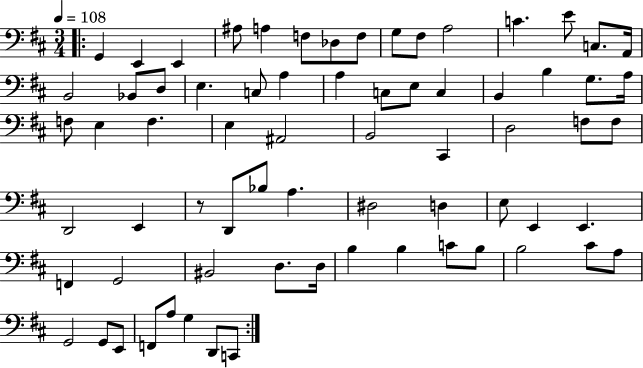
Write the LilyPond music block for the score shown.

{
  \clef bass
  \numericTimeSignature
  \time 3/4
  \key d \major
  \tempo 4 = 108
  \repeat volta 2 { \bar ".|:" g,4 e,4 e,4 | ais8 a4 f8 des8 f8 | g8 fis8 a2 | c'4. e'8 c8. a,16 | \break b,2 bes,8 d8 | e4. c8 a4 | a4 c8 e8 c4 | b,4 b4 g8. a16 | \break f8 e4 f4. | e4 ais,2 | b,2 cis,4 | d2 f8 f8 | \break d,2 e,4 | r8 d,8 bes8 a4. | dis2 d4 | e8 e,4 e,4. | \break f,4 g,2 | bis,2 d8. d16 | b4 b4 c'8 b8 | b2 cis'8 a8 | \break g,2 g,8 e,8 | f,8 a8 g4 d,8 c,8 | }
}